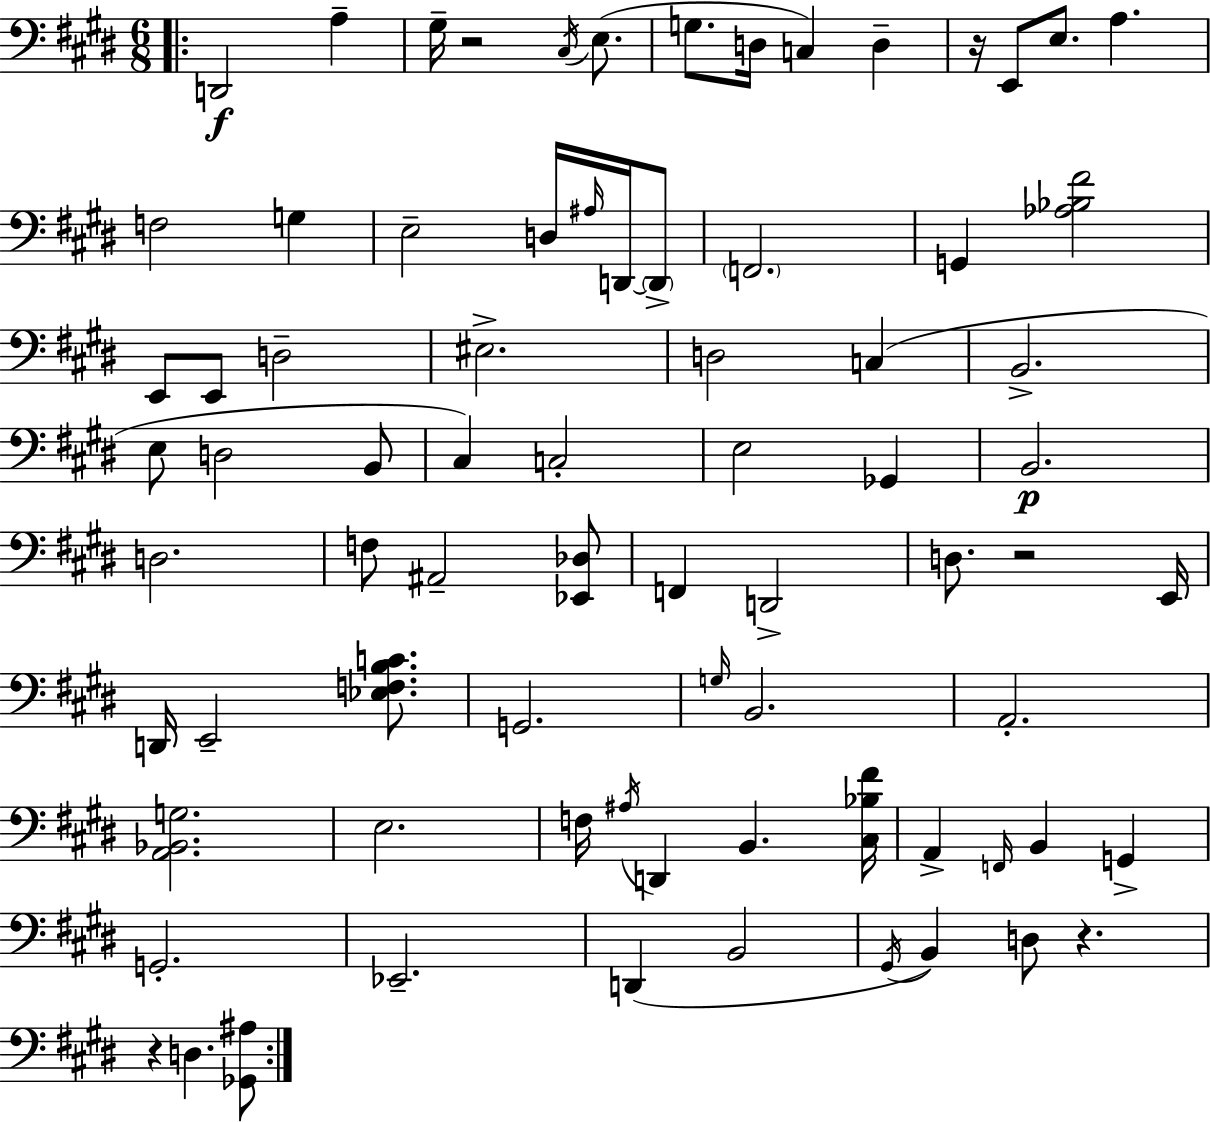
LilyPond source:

{
  \clef bass
  \numericTimeSignature
  \time 6/8
  \key e \major
  \repeat volta 2 { \bar ".|:" d,2\f a4-- | gis16-- r2 \acciaccatura { cis16 } e8.( | g8. d16 c4) d4-- | r16 e,8 e8. a4. | \break f2 g4 | e2-- d16 \grace { ais16 } d,16~ \parenthesize d,8-> | \parenthesize f,2. | g,4 <aes bes fis'>2 | \break e,8 e,8 d2-- | eis2.-> | d2 c4( | b,2.-> | \break e8 d2 b,8 | cis4) c2-. | e2 ges,4 | b,2.\p | \break d2. | f8 ais,2-- <ees, des>8 | f,4 d,2-> | d8. r2 e,16 | \break d,16 e,2-- <ees f b c'>8. | g,2. | \grace { g16 } b,2. | a,2.-. | \break <a, bes, g>2. | e2. | f16 \acciaccatura { ais16 } d,4 b,4. <cis bes fis'>16 | a,4-> \grace { f,16 } b,4 g,4-> | \break g,2.-. | ees,2.-- | d,4( b,2 | \acciaccatura { gis,16 }) b,4 d8 r4. | \break r4 d4. <ges, ais>8 | }
}